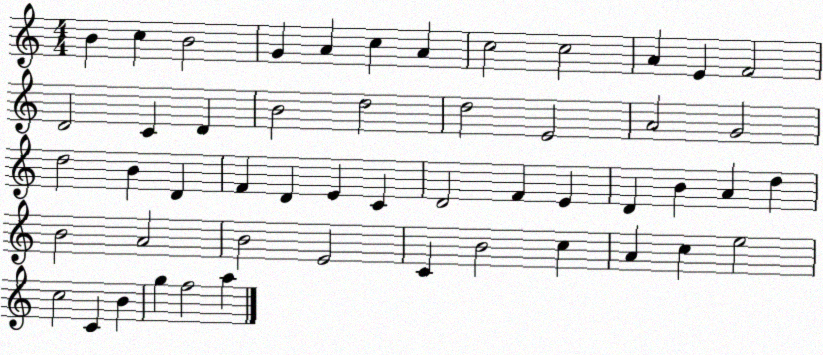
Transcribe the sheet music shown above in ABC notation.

X:1
T:
M:4/4
L:1/8
K:C
B2 c2 B4 | G2 A2 c2 A2 | c4 c4 | A2 E2 F4 |
D4 C2 D2 | B4 d4 | d4 E4 | A4 G4 |
d4 B2 D2 | F2 D2 E2 C2 | D4 F2 E2 | D2 B2 A2 d2 |
B4 A4 | B4 E4 | C2 B4 c2 | A2 c2 e4 |
c4 C2 B2 | g2 f4 a2 |]